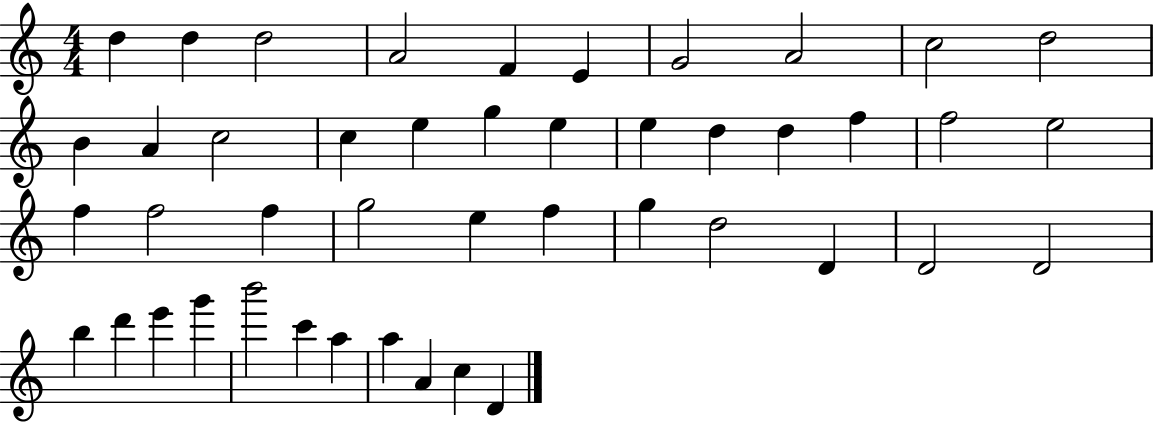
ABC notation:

X:1
T:
M:4/4
L:1/8
K:C
d2 d2 d4 | A4 F2 E2 | G4 A4 | c4 d4 |
B2 A2 c4 | c2 e2 g2 e2 | e2 d2 d2 f2 | f4 e4 |
f2 f4 f2 | g4 e2 f2 | g2 d4 D2 | D4 D4 |
b2 d'2 e'2 g'2 | b'4 c'2 a2 | a2 A2 c2 D2 |]